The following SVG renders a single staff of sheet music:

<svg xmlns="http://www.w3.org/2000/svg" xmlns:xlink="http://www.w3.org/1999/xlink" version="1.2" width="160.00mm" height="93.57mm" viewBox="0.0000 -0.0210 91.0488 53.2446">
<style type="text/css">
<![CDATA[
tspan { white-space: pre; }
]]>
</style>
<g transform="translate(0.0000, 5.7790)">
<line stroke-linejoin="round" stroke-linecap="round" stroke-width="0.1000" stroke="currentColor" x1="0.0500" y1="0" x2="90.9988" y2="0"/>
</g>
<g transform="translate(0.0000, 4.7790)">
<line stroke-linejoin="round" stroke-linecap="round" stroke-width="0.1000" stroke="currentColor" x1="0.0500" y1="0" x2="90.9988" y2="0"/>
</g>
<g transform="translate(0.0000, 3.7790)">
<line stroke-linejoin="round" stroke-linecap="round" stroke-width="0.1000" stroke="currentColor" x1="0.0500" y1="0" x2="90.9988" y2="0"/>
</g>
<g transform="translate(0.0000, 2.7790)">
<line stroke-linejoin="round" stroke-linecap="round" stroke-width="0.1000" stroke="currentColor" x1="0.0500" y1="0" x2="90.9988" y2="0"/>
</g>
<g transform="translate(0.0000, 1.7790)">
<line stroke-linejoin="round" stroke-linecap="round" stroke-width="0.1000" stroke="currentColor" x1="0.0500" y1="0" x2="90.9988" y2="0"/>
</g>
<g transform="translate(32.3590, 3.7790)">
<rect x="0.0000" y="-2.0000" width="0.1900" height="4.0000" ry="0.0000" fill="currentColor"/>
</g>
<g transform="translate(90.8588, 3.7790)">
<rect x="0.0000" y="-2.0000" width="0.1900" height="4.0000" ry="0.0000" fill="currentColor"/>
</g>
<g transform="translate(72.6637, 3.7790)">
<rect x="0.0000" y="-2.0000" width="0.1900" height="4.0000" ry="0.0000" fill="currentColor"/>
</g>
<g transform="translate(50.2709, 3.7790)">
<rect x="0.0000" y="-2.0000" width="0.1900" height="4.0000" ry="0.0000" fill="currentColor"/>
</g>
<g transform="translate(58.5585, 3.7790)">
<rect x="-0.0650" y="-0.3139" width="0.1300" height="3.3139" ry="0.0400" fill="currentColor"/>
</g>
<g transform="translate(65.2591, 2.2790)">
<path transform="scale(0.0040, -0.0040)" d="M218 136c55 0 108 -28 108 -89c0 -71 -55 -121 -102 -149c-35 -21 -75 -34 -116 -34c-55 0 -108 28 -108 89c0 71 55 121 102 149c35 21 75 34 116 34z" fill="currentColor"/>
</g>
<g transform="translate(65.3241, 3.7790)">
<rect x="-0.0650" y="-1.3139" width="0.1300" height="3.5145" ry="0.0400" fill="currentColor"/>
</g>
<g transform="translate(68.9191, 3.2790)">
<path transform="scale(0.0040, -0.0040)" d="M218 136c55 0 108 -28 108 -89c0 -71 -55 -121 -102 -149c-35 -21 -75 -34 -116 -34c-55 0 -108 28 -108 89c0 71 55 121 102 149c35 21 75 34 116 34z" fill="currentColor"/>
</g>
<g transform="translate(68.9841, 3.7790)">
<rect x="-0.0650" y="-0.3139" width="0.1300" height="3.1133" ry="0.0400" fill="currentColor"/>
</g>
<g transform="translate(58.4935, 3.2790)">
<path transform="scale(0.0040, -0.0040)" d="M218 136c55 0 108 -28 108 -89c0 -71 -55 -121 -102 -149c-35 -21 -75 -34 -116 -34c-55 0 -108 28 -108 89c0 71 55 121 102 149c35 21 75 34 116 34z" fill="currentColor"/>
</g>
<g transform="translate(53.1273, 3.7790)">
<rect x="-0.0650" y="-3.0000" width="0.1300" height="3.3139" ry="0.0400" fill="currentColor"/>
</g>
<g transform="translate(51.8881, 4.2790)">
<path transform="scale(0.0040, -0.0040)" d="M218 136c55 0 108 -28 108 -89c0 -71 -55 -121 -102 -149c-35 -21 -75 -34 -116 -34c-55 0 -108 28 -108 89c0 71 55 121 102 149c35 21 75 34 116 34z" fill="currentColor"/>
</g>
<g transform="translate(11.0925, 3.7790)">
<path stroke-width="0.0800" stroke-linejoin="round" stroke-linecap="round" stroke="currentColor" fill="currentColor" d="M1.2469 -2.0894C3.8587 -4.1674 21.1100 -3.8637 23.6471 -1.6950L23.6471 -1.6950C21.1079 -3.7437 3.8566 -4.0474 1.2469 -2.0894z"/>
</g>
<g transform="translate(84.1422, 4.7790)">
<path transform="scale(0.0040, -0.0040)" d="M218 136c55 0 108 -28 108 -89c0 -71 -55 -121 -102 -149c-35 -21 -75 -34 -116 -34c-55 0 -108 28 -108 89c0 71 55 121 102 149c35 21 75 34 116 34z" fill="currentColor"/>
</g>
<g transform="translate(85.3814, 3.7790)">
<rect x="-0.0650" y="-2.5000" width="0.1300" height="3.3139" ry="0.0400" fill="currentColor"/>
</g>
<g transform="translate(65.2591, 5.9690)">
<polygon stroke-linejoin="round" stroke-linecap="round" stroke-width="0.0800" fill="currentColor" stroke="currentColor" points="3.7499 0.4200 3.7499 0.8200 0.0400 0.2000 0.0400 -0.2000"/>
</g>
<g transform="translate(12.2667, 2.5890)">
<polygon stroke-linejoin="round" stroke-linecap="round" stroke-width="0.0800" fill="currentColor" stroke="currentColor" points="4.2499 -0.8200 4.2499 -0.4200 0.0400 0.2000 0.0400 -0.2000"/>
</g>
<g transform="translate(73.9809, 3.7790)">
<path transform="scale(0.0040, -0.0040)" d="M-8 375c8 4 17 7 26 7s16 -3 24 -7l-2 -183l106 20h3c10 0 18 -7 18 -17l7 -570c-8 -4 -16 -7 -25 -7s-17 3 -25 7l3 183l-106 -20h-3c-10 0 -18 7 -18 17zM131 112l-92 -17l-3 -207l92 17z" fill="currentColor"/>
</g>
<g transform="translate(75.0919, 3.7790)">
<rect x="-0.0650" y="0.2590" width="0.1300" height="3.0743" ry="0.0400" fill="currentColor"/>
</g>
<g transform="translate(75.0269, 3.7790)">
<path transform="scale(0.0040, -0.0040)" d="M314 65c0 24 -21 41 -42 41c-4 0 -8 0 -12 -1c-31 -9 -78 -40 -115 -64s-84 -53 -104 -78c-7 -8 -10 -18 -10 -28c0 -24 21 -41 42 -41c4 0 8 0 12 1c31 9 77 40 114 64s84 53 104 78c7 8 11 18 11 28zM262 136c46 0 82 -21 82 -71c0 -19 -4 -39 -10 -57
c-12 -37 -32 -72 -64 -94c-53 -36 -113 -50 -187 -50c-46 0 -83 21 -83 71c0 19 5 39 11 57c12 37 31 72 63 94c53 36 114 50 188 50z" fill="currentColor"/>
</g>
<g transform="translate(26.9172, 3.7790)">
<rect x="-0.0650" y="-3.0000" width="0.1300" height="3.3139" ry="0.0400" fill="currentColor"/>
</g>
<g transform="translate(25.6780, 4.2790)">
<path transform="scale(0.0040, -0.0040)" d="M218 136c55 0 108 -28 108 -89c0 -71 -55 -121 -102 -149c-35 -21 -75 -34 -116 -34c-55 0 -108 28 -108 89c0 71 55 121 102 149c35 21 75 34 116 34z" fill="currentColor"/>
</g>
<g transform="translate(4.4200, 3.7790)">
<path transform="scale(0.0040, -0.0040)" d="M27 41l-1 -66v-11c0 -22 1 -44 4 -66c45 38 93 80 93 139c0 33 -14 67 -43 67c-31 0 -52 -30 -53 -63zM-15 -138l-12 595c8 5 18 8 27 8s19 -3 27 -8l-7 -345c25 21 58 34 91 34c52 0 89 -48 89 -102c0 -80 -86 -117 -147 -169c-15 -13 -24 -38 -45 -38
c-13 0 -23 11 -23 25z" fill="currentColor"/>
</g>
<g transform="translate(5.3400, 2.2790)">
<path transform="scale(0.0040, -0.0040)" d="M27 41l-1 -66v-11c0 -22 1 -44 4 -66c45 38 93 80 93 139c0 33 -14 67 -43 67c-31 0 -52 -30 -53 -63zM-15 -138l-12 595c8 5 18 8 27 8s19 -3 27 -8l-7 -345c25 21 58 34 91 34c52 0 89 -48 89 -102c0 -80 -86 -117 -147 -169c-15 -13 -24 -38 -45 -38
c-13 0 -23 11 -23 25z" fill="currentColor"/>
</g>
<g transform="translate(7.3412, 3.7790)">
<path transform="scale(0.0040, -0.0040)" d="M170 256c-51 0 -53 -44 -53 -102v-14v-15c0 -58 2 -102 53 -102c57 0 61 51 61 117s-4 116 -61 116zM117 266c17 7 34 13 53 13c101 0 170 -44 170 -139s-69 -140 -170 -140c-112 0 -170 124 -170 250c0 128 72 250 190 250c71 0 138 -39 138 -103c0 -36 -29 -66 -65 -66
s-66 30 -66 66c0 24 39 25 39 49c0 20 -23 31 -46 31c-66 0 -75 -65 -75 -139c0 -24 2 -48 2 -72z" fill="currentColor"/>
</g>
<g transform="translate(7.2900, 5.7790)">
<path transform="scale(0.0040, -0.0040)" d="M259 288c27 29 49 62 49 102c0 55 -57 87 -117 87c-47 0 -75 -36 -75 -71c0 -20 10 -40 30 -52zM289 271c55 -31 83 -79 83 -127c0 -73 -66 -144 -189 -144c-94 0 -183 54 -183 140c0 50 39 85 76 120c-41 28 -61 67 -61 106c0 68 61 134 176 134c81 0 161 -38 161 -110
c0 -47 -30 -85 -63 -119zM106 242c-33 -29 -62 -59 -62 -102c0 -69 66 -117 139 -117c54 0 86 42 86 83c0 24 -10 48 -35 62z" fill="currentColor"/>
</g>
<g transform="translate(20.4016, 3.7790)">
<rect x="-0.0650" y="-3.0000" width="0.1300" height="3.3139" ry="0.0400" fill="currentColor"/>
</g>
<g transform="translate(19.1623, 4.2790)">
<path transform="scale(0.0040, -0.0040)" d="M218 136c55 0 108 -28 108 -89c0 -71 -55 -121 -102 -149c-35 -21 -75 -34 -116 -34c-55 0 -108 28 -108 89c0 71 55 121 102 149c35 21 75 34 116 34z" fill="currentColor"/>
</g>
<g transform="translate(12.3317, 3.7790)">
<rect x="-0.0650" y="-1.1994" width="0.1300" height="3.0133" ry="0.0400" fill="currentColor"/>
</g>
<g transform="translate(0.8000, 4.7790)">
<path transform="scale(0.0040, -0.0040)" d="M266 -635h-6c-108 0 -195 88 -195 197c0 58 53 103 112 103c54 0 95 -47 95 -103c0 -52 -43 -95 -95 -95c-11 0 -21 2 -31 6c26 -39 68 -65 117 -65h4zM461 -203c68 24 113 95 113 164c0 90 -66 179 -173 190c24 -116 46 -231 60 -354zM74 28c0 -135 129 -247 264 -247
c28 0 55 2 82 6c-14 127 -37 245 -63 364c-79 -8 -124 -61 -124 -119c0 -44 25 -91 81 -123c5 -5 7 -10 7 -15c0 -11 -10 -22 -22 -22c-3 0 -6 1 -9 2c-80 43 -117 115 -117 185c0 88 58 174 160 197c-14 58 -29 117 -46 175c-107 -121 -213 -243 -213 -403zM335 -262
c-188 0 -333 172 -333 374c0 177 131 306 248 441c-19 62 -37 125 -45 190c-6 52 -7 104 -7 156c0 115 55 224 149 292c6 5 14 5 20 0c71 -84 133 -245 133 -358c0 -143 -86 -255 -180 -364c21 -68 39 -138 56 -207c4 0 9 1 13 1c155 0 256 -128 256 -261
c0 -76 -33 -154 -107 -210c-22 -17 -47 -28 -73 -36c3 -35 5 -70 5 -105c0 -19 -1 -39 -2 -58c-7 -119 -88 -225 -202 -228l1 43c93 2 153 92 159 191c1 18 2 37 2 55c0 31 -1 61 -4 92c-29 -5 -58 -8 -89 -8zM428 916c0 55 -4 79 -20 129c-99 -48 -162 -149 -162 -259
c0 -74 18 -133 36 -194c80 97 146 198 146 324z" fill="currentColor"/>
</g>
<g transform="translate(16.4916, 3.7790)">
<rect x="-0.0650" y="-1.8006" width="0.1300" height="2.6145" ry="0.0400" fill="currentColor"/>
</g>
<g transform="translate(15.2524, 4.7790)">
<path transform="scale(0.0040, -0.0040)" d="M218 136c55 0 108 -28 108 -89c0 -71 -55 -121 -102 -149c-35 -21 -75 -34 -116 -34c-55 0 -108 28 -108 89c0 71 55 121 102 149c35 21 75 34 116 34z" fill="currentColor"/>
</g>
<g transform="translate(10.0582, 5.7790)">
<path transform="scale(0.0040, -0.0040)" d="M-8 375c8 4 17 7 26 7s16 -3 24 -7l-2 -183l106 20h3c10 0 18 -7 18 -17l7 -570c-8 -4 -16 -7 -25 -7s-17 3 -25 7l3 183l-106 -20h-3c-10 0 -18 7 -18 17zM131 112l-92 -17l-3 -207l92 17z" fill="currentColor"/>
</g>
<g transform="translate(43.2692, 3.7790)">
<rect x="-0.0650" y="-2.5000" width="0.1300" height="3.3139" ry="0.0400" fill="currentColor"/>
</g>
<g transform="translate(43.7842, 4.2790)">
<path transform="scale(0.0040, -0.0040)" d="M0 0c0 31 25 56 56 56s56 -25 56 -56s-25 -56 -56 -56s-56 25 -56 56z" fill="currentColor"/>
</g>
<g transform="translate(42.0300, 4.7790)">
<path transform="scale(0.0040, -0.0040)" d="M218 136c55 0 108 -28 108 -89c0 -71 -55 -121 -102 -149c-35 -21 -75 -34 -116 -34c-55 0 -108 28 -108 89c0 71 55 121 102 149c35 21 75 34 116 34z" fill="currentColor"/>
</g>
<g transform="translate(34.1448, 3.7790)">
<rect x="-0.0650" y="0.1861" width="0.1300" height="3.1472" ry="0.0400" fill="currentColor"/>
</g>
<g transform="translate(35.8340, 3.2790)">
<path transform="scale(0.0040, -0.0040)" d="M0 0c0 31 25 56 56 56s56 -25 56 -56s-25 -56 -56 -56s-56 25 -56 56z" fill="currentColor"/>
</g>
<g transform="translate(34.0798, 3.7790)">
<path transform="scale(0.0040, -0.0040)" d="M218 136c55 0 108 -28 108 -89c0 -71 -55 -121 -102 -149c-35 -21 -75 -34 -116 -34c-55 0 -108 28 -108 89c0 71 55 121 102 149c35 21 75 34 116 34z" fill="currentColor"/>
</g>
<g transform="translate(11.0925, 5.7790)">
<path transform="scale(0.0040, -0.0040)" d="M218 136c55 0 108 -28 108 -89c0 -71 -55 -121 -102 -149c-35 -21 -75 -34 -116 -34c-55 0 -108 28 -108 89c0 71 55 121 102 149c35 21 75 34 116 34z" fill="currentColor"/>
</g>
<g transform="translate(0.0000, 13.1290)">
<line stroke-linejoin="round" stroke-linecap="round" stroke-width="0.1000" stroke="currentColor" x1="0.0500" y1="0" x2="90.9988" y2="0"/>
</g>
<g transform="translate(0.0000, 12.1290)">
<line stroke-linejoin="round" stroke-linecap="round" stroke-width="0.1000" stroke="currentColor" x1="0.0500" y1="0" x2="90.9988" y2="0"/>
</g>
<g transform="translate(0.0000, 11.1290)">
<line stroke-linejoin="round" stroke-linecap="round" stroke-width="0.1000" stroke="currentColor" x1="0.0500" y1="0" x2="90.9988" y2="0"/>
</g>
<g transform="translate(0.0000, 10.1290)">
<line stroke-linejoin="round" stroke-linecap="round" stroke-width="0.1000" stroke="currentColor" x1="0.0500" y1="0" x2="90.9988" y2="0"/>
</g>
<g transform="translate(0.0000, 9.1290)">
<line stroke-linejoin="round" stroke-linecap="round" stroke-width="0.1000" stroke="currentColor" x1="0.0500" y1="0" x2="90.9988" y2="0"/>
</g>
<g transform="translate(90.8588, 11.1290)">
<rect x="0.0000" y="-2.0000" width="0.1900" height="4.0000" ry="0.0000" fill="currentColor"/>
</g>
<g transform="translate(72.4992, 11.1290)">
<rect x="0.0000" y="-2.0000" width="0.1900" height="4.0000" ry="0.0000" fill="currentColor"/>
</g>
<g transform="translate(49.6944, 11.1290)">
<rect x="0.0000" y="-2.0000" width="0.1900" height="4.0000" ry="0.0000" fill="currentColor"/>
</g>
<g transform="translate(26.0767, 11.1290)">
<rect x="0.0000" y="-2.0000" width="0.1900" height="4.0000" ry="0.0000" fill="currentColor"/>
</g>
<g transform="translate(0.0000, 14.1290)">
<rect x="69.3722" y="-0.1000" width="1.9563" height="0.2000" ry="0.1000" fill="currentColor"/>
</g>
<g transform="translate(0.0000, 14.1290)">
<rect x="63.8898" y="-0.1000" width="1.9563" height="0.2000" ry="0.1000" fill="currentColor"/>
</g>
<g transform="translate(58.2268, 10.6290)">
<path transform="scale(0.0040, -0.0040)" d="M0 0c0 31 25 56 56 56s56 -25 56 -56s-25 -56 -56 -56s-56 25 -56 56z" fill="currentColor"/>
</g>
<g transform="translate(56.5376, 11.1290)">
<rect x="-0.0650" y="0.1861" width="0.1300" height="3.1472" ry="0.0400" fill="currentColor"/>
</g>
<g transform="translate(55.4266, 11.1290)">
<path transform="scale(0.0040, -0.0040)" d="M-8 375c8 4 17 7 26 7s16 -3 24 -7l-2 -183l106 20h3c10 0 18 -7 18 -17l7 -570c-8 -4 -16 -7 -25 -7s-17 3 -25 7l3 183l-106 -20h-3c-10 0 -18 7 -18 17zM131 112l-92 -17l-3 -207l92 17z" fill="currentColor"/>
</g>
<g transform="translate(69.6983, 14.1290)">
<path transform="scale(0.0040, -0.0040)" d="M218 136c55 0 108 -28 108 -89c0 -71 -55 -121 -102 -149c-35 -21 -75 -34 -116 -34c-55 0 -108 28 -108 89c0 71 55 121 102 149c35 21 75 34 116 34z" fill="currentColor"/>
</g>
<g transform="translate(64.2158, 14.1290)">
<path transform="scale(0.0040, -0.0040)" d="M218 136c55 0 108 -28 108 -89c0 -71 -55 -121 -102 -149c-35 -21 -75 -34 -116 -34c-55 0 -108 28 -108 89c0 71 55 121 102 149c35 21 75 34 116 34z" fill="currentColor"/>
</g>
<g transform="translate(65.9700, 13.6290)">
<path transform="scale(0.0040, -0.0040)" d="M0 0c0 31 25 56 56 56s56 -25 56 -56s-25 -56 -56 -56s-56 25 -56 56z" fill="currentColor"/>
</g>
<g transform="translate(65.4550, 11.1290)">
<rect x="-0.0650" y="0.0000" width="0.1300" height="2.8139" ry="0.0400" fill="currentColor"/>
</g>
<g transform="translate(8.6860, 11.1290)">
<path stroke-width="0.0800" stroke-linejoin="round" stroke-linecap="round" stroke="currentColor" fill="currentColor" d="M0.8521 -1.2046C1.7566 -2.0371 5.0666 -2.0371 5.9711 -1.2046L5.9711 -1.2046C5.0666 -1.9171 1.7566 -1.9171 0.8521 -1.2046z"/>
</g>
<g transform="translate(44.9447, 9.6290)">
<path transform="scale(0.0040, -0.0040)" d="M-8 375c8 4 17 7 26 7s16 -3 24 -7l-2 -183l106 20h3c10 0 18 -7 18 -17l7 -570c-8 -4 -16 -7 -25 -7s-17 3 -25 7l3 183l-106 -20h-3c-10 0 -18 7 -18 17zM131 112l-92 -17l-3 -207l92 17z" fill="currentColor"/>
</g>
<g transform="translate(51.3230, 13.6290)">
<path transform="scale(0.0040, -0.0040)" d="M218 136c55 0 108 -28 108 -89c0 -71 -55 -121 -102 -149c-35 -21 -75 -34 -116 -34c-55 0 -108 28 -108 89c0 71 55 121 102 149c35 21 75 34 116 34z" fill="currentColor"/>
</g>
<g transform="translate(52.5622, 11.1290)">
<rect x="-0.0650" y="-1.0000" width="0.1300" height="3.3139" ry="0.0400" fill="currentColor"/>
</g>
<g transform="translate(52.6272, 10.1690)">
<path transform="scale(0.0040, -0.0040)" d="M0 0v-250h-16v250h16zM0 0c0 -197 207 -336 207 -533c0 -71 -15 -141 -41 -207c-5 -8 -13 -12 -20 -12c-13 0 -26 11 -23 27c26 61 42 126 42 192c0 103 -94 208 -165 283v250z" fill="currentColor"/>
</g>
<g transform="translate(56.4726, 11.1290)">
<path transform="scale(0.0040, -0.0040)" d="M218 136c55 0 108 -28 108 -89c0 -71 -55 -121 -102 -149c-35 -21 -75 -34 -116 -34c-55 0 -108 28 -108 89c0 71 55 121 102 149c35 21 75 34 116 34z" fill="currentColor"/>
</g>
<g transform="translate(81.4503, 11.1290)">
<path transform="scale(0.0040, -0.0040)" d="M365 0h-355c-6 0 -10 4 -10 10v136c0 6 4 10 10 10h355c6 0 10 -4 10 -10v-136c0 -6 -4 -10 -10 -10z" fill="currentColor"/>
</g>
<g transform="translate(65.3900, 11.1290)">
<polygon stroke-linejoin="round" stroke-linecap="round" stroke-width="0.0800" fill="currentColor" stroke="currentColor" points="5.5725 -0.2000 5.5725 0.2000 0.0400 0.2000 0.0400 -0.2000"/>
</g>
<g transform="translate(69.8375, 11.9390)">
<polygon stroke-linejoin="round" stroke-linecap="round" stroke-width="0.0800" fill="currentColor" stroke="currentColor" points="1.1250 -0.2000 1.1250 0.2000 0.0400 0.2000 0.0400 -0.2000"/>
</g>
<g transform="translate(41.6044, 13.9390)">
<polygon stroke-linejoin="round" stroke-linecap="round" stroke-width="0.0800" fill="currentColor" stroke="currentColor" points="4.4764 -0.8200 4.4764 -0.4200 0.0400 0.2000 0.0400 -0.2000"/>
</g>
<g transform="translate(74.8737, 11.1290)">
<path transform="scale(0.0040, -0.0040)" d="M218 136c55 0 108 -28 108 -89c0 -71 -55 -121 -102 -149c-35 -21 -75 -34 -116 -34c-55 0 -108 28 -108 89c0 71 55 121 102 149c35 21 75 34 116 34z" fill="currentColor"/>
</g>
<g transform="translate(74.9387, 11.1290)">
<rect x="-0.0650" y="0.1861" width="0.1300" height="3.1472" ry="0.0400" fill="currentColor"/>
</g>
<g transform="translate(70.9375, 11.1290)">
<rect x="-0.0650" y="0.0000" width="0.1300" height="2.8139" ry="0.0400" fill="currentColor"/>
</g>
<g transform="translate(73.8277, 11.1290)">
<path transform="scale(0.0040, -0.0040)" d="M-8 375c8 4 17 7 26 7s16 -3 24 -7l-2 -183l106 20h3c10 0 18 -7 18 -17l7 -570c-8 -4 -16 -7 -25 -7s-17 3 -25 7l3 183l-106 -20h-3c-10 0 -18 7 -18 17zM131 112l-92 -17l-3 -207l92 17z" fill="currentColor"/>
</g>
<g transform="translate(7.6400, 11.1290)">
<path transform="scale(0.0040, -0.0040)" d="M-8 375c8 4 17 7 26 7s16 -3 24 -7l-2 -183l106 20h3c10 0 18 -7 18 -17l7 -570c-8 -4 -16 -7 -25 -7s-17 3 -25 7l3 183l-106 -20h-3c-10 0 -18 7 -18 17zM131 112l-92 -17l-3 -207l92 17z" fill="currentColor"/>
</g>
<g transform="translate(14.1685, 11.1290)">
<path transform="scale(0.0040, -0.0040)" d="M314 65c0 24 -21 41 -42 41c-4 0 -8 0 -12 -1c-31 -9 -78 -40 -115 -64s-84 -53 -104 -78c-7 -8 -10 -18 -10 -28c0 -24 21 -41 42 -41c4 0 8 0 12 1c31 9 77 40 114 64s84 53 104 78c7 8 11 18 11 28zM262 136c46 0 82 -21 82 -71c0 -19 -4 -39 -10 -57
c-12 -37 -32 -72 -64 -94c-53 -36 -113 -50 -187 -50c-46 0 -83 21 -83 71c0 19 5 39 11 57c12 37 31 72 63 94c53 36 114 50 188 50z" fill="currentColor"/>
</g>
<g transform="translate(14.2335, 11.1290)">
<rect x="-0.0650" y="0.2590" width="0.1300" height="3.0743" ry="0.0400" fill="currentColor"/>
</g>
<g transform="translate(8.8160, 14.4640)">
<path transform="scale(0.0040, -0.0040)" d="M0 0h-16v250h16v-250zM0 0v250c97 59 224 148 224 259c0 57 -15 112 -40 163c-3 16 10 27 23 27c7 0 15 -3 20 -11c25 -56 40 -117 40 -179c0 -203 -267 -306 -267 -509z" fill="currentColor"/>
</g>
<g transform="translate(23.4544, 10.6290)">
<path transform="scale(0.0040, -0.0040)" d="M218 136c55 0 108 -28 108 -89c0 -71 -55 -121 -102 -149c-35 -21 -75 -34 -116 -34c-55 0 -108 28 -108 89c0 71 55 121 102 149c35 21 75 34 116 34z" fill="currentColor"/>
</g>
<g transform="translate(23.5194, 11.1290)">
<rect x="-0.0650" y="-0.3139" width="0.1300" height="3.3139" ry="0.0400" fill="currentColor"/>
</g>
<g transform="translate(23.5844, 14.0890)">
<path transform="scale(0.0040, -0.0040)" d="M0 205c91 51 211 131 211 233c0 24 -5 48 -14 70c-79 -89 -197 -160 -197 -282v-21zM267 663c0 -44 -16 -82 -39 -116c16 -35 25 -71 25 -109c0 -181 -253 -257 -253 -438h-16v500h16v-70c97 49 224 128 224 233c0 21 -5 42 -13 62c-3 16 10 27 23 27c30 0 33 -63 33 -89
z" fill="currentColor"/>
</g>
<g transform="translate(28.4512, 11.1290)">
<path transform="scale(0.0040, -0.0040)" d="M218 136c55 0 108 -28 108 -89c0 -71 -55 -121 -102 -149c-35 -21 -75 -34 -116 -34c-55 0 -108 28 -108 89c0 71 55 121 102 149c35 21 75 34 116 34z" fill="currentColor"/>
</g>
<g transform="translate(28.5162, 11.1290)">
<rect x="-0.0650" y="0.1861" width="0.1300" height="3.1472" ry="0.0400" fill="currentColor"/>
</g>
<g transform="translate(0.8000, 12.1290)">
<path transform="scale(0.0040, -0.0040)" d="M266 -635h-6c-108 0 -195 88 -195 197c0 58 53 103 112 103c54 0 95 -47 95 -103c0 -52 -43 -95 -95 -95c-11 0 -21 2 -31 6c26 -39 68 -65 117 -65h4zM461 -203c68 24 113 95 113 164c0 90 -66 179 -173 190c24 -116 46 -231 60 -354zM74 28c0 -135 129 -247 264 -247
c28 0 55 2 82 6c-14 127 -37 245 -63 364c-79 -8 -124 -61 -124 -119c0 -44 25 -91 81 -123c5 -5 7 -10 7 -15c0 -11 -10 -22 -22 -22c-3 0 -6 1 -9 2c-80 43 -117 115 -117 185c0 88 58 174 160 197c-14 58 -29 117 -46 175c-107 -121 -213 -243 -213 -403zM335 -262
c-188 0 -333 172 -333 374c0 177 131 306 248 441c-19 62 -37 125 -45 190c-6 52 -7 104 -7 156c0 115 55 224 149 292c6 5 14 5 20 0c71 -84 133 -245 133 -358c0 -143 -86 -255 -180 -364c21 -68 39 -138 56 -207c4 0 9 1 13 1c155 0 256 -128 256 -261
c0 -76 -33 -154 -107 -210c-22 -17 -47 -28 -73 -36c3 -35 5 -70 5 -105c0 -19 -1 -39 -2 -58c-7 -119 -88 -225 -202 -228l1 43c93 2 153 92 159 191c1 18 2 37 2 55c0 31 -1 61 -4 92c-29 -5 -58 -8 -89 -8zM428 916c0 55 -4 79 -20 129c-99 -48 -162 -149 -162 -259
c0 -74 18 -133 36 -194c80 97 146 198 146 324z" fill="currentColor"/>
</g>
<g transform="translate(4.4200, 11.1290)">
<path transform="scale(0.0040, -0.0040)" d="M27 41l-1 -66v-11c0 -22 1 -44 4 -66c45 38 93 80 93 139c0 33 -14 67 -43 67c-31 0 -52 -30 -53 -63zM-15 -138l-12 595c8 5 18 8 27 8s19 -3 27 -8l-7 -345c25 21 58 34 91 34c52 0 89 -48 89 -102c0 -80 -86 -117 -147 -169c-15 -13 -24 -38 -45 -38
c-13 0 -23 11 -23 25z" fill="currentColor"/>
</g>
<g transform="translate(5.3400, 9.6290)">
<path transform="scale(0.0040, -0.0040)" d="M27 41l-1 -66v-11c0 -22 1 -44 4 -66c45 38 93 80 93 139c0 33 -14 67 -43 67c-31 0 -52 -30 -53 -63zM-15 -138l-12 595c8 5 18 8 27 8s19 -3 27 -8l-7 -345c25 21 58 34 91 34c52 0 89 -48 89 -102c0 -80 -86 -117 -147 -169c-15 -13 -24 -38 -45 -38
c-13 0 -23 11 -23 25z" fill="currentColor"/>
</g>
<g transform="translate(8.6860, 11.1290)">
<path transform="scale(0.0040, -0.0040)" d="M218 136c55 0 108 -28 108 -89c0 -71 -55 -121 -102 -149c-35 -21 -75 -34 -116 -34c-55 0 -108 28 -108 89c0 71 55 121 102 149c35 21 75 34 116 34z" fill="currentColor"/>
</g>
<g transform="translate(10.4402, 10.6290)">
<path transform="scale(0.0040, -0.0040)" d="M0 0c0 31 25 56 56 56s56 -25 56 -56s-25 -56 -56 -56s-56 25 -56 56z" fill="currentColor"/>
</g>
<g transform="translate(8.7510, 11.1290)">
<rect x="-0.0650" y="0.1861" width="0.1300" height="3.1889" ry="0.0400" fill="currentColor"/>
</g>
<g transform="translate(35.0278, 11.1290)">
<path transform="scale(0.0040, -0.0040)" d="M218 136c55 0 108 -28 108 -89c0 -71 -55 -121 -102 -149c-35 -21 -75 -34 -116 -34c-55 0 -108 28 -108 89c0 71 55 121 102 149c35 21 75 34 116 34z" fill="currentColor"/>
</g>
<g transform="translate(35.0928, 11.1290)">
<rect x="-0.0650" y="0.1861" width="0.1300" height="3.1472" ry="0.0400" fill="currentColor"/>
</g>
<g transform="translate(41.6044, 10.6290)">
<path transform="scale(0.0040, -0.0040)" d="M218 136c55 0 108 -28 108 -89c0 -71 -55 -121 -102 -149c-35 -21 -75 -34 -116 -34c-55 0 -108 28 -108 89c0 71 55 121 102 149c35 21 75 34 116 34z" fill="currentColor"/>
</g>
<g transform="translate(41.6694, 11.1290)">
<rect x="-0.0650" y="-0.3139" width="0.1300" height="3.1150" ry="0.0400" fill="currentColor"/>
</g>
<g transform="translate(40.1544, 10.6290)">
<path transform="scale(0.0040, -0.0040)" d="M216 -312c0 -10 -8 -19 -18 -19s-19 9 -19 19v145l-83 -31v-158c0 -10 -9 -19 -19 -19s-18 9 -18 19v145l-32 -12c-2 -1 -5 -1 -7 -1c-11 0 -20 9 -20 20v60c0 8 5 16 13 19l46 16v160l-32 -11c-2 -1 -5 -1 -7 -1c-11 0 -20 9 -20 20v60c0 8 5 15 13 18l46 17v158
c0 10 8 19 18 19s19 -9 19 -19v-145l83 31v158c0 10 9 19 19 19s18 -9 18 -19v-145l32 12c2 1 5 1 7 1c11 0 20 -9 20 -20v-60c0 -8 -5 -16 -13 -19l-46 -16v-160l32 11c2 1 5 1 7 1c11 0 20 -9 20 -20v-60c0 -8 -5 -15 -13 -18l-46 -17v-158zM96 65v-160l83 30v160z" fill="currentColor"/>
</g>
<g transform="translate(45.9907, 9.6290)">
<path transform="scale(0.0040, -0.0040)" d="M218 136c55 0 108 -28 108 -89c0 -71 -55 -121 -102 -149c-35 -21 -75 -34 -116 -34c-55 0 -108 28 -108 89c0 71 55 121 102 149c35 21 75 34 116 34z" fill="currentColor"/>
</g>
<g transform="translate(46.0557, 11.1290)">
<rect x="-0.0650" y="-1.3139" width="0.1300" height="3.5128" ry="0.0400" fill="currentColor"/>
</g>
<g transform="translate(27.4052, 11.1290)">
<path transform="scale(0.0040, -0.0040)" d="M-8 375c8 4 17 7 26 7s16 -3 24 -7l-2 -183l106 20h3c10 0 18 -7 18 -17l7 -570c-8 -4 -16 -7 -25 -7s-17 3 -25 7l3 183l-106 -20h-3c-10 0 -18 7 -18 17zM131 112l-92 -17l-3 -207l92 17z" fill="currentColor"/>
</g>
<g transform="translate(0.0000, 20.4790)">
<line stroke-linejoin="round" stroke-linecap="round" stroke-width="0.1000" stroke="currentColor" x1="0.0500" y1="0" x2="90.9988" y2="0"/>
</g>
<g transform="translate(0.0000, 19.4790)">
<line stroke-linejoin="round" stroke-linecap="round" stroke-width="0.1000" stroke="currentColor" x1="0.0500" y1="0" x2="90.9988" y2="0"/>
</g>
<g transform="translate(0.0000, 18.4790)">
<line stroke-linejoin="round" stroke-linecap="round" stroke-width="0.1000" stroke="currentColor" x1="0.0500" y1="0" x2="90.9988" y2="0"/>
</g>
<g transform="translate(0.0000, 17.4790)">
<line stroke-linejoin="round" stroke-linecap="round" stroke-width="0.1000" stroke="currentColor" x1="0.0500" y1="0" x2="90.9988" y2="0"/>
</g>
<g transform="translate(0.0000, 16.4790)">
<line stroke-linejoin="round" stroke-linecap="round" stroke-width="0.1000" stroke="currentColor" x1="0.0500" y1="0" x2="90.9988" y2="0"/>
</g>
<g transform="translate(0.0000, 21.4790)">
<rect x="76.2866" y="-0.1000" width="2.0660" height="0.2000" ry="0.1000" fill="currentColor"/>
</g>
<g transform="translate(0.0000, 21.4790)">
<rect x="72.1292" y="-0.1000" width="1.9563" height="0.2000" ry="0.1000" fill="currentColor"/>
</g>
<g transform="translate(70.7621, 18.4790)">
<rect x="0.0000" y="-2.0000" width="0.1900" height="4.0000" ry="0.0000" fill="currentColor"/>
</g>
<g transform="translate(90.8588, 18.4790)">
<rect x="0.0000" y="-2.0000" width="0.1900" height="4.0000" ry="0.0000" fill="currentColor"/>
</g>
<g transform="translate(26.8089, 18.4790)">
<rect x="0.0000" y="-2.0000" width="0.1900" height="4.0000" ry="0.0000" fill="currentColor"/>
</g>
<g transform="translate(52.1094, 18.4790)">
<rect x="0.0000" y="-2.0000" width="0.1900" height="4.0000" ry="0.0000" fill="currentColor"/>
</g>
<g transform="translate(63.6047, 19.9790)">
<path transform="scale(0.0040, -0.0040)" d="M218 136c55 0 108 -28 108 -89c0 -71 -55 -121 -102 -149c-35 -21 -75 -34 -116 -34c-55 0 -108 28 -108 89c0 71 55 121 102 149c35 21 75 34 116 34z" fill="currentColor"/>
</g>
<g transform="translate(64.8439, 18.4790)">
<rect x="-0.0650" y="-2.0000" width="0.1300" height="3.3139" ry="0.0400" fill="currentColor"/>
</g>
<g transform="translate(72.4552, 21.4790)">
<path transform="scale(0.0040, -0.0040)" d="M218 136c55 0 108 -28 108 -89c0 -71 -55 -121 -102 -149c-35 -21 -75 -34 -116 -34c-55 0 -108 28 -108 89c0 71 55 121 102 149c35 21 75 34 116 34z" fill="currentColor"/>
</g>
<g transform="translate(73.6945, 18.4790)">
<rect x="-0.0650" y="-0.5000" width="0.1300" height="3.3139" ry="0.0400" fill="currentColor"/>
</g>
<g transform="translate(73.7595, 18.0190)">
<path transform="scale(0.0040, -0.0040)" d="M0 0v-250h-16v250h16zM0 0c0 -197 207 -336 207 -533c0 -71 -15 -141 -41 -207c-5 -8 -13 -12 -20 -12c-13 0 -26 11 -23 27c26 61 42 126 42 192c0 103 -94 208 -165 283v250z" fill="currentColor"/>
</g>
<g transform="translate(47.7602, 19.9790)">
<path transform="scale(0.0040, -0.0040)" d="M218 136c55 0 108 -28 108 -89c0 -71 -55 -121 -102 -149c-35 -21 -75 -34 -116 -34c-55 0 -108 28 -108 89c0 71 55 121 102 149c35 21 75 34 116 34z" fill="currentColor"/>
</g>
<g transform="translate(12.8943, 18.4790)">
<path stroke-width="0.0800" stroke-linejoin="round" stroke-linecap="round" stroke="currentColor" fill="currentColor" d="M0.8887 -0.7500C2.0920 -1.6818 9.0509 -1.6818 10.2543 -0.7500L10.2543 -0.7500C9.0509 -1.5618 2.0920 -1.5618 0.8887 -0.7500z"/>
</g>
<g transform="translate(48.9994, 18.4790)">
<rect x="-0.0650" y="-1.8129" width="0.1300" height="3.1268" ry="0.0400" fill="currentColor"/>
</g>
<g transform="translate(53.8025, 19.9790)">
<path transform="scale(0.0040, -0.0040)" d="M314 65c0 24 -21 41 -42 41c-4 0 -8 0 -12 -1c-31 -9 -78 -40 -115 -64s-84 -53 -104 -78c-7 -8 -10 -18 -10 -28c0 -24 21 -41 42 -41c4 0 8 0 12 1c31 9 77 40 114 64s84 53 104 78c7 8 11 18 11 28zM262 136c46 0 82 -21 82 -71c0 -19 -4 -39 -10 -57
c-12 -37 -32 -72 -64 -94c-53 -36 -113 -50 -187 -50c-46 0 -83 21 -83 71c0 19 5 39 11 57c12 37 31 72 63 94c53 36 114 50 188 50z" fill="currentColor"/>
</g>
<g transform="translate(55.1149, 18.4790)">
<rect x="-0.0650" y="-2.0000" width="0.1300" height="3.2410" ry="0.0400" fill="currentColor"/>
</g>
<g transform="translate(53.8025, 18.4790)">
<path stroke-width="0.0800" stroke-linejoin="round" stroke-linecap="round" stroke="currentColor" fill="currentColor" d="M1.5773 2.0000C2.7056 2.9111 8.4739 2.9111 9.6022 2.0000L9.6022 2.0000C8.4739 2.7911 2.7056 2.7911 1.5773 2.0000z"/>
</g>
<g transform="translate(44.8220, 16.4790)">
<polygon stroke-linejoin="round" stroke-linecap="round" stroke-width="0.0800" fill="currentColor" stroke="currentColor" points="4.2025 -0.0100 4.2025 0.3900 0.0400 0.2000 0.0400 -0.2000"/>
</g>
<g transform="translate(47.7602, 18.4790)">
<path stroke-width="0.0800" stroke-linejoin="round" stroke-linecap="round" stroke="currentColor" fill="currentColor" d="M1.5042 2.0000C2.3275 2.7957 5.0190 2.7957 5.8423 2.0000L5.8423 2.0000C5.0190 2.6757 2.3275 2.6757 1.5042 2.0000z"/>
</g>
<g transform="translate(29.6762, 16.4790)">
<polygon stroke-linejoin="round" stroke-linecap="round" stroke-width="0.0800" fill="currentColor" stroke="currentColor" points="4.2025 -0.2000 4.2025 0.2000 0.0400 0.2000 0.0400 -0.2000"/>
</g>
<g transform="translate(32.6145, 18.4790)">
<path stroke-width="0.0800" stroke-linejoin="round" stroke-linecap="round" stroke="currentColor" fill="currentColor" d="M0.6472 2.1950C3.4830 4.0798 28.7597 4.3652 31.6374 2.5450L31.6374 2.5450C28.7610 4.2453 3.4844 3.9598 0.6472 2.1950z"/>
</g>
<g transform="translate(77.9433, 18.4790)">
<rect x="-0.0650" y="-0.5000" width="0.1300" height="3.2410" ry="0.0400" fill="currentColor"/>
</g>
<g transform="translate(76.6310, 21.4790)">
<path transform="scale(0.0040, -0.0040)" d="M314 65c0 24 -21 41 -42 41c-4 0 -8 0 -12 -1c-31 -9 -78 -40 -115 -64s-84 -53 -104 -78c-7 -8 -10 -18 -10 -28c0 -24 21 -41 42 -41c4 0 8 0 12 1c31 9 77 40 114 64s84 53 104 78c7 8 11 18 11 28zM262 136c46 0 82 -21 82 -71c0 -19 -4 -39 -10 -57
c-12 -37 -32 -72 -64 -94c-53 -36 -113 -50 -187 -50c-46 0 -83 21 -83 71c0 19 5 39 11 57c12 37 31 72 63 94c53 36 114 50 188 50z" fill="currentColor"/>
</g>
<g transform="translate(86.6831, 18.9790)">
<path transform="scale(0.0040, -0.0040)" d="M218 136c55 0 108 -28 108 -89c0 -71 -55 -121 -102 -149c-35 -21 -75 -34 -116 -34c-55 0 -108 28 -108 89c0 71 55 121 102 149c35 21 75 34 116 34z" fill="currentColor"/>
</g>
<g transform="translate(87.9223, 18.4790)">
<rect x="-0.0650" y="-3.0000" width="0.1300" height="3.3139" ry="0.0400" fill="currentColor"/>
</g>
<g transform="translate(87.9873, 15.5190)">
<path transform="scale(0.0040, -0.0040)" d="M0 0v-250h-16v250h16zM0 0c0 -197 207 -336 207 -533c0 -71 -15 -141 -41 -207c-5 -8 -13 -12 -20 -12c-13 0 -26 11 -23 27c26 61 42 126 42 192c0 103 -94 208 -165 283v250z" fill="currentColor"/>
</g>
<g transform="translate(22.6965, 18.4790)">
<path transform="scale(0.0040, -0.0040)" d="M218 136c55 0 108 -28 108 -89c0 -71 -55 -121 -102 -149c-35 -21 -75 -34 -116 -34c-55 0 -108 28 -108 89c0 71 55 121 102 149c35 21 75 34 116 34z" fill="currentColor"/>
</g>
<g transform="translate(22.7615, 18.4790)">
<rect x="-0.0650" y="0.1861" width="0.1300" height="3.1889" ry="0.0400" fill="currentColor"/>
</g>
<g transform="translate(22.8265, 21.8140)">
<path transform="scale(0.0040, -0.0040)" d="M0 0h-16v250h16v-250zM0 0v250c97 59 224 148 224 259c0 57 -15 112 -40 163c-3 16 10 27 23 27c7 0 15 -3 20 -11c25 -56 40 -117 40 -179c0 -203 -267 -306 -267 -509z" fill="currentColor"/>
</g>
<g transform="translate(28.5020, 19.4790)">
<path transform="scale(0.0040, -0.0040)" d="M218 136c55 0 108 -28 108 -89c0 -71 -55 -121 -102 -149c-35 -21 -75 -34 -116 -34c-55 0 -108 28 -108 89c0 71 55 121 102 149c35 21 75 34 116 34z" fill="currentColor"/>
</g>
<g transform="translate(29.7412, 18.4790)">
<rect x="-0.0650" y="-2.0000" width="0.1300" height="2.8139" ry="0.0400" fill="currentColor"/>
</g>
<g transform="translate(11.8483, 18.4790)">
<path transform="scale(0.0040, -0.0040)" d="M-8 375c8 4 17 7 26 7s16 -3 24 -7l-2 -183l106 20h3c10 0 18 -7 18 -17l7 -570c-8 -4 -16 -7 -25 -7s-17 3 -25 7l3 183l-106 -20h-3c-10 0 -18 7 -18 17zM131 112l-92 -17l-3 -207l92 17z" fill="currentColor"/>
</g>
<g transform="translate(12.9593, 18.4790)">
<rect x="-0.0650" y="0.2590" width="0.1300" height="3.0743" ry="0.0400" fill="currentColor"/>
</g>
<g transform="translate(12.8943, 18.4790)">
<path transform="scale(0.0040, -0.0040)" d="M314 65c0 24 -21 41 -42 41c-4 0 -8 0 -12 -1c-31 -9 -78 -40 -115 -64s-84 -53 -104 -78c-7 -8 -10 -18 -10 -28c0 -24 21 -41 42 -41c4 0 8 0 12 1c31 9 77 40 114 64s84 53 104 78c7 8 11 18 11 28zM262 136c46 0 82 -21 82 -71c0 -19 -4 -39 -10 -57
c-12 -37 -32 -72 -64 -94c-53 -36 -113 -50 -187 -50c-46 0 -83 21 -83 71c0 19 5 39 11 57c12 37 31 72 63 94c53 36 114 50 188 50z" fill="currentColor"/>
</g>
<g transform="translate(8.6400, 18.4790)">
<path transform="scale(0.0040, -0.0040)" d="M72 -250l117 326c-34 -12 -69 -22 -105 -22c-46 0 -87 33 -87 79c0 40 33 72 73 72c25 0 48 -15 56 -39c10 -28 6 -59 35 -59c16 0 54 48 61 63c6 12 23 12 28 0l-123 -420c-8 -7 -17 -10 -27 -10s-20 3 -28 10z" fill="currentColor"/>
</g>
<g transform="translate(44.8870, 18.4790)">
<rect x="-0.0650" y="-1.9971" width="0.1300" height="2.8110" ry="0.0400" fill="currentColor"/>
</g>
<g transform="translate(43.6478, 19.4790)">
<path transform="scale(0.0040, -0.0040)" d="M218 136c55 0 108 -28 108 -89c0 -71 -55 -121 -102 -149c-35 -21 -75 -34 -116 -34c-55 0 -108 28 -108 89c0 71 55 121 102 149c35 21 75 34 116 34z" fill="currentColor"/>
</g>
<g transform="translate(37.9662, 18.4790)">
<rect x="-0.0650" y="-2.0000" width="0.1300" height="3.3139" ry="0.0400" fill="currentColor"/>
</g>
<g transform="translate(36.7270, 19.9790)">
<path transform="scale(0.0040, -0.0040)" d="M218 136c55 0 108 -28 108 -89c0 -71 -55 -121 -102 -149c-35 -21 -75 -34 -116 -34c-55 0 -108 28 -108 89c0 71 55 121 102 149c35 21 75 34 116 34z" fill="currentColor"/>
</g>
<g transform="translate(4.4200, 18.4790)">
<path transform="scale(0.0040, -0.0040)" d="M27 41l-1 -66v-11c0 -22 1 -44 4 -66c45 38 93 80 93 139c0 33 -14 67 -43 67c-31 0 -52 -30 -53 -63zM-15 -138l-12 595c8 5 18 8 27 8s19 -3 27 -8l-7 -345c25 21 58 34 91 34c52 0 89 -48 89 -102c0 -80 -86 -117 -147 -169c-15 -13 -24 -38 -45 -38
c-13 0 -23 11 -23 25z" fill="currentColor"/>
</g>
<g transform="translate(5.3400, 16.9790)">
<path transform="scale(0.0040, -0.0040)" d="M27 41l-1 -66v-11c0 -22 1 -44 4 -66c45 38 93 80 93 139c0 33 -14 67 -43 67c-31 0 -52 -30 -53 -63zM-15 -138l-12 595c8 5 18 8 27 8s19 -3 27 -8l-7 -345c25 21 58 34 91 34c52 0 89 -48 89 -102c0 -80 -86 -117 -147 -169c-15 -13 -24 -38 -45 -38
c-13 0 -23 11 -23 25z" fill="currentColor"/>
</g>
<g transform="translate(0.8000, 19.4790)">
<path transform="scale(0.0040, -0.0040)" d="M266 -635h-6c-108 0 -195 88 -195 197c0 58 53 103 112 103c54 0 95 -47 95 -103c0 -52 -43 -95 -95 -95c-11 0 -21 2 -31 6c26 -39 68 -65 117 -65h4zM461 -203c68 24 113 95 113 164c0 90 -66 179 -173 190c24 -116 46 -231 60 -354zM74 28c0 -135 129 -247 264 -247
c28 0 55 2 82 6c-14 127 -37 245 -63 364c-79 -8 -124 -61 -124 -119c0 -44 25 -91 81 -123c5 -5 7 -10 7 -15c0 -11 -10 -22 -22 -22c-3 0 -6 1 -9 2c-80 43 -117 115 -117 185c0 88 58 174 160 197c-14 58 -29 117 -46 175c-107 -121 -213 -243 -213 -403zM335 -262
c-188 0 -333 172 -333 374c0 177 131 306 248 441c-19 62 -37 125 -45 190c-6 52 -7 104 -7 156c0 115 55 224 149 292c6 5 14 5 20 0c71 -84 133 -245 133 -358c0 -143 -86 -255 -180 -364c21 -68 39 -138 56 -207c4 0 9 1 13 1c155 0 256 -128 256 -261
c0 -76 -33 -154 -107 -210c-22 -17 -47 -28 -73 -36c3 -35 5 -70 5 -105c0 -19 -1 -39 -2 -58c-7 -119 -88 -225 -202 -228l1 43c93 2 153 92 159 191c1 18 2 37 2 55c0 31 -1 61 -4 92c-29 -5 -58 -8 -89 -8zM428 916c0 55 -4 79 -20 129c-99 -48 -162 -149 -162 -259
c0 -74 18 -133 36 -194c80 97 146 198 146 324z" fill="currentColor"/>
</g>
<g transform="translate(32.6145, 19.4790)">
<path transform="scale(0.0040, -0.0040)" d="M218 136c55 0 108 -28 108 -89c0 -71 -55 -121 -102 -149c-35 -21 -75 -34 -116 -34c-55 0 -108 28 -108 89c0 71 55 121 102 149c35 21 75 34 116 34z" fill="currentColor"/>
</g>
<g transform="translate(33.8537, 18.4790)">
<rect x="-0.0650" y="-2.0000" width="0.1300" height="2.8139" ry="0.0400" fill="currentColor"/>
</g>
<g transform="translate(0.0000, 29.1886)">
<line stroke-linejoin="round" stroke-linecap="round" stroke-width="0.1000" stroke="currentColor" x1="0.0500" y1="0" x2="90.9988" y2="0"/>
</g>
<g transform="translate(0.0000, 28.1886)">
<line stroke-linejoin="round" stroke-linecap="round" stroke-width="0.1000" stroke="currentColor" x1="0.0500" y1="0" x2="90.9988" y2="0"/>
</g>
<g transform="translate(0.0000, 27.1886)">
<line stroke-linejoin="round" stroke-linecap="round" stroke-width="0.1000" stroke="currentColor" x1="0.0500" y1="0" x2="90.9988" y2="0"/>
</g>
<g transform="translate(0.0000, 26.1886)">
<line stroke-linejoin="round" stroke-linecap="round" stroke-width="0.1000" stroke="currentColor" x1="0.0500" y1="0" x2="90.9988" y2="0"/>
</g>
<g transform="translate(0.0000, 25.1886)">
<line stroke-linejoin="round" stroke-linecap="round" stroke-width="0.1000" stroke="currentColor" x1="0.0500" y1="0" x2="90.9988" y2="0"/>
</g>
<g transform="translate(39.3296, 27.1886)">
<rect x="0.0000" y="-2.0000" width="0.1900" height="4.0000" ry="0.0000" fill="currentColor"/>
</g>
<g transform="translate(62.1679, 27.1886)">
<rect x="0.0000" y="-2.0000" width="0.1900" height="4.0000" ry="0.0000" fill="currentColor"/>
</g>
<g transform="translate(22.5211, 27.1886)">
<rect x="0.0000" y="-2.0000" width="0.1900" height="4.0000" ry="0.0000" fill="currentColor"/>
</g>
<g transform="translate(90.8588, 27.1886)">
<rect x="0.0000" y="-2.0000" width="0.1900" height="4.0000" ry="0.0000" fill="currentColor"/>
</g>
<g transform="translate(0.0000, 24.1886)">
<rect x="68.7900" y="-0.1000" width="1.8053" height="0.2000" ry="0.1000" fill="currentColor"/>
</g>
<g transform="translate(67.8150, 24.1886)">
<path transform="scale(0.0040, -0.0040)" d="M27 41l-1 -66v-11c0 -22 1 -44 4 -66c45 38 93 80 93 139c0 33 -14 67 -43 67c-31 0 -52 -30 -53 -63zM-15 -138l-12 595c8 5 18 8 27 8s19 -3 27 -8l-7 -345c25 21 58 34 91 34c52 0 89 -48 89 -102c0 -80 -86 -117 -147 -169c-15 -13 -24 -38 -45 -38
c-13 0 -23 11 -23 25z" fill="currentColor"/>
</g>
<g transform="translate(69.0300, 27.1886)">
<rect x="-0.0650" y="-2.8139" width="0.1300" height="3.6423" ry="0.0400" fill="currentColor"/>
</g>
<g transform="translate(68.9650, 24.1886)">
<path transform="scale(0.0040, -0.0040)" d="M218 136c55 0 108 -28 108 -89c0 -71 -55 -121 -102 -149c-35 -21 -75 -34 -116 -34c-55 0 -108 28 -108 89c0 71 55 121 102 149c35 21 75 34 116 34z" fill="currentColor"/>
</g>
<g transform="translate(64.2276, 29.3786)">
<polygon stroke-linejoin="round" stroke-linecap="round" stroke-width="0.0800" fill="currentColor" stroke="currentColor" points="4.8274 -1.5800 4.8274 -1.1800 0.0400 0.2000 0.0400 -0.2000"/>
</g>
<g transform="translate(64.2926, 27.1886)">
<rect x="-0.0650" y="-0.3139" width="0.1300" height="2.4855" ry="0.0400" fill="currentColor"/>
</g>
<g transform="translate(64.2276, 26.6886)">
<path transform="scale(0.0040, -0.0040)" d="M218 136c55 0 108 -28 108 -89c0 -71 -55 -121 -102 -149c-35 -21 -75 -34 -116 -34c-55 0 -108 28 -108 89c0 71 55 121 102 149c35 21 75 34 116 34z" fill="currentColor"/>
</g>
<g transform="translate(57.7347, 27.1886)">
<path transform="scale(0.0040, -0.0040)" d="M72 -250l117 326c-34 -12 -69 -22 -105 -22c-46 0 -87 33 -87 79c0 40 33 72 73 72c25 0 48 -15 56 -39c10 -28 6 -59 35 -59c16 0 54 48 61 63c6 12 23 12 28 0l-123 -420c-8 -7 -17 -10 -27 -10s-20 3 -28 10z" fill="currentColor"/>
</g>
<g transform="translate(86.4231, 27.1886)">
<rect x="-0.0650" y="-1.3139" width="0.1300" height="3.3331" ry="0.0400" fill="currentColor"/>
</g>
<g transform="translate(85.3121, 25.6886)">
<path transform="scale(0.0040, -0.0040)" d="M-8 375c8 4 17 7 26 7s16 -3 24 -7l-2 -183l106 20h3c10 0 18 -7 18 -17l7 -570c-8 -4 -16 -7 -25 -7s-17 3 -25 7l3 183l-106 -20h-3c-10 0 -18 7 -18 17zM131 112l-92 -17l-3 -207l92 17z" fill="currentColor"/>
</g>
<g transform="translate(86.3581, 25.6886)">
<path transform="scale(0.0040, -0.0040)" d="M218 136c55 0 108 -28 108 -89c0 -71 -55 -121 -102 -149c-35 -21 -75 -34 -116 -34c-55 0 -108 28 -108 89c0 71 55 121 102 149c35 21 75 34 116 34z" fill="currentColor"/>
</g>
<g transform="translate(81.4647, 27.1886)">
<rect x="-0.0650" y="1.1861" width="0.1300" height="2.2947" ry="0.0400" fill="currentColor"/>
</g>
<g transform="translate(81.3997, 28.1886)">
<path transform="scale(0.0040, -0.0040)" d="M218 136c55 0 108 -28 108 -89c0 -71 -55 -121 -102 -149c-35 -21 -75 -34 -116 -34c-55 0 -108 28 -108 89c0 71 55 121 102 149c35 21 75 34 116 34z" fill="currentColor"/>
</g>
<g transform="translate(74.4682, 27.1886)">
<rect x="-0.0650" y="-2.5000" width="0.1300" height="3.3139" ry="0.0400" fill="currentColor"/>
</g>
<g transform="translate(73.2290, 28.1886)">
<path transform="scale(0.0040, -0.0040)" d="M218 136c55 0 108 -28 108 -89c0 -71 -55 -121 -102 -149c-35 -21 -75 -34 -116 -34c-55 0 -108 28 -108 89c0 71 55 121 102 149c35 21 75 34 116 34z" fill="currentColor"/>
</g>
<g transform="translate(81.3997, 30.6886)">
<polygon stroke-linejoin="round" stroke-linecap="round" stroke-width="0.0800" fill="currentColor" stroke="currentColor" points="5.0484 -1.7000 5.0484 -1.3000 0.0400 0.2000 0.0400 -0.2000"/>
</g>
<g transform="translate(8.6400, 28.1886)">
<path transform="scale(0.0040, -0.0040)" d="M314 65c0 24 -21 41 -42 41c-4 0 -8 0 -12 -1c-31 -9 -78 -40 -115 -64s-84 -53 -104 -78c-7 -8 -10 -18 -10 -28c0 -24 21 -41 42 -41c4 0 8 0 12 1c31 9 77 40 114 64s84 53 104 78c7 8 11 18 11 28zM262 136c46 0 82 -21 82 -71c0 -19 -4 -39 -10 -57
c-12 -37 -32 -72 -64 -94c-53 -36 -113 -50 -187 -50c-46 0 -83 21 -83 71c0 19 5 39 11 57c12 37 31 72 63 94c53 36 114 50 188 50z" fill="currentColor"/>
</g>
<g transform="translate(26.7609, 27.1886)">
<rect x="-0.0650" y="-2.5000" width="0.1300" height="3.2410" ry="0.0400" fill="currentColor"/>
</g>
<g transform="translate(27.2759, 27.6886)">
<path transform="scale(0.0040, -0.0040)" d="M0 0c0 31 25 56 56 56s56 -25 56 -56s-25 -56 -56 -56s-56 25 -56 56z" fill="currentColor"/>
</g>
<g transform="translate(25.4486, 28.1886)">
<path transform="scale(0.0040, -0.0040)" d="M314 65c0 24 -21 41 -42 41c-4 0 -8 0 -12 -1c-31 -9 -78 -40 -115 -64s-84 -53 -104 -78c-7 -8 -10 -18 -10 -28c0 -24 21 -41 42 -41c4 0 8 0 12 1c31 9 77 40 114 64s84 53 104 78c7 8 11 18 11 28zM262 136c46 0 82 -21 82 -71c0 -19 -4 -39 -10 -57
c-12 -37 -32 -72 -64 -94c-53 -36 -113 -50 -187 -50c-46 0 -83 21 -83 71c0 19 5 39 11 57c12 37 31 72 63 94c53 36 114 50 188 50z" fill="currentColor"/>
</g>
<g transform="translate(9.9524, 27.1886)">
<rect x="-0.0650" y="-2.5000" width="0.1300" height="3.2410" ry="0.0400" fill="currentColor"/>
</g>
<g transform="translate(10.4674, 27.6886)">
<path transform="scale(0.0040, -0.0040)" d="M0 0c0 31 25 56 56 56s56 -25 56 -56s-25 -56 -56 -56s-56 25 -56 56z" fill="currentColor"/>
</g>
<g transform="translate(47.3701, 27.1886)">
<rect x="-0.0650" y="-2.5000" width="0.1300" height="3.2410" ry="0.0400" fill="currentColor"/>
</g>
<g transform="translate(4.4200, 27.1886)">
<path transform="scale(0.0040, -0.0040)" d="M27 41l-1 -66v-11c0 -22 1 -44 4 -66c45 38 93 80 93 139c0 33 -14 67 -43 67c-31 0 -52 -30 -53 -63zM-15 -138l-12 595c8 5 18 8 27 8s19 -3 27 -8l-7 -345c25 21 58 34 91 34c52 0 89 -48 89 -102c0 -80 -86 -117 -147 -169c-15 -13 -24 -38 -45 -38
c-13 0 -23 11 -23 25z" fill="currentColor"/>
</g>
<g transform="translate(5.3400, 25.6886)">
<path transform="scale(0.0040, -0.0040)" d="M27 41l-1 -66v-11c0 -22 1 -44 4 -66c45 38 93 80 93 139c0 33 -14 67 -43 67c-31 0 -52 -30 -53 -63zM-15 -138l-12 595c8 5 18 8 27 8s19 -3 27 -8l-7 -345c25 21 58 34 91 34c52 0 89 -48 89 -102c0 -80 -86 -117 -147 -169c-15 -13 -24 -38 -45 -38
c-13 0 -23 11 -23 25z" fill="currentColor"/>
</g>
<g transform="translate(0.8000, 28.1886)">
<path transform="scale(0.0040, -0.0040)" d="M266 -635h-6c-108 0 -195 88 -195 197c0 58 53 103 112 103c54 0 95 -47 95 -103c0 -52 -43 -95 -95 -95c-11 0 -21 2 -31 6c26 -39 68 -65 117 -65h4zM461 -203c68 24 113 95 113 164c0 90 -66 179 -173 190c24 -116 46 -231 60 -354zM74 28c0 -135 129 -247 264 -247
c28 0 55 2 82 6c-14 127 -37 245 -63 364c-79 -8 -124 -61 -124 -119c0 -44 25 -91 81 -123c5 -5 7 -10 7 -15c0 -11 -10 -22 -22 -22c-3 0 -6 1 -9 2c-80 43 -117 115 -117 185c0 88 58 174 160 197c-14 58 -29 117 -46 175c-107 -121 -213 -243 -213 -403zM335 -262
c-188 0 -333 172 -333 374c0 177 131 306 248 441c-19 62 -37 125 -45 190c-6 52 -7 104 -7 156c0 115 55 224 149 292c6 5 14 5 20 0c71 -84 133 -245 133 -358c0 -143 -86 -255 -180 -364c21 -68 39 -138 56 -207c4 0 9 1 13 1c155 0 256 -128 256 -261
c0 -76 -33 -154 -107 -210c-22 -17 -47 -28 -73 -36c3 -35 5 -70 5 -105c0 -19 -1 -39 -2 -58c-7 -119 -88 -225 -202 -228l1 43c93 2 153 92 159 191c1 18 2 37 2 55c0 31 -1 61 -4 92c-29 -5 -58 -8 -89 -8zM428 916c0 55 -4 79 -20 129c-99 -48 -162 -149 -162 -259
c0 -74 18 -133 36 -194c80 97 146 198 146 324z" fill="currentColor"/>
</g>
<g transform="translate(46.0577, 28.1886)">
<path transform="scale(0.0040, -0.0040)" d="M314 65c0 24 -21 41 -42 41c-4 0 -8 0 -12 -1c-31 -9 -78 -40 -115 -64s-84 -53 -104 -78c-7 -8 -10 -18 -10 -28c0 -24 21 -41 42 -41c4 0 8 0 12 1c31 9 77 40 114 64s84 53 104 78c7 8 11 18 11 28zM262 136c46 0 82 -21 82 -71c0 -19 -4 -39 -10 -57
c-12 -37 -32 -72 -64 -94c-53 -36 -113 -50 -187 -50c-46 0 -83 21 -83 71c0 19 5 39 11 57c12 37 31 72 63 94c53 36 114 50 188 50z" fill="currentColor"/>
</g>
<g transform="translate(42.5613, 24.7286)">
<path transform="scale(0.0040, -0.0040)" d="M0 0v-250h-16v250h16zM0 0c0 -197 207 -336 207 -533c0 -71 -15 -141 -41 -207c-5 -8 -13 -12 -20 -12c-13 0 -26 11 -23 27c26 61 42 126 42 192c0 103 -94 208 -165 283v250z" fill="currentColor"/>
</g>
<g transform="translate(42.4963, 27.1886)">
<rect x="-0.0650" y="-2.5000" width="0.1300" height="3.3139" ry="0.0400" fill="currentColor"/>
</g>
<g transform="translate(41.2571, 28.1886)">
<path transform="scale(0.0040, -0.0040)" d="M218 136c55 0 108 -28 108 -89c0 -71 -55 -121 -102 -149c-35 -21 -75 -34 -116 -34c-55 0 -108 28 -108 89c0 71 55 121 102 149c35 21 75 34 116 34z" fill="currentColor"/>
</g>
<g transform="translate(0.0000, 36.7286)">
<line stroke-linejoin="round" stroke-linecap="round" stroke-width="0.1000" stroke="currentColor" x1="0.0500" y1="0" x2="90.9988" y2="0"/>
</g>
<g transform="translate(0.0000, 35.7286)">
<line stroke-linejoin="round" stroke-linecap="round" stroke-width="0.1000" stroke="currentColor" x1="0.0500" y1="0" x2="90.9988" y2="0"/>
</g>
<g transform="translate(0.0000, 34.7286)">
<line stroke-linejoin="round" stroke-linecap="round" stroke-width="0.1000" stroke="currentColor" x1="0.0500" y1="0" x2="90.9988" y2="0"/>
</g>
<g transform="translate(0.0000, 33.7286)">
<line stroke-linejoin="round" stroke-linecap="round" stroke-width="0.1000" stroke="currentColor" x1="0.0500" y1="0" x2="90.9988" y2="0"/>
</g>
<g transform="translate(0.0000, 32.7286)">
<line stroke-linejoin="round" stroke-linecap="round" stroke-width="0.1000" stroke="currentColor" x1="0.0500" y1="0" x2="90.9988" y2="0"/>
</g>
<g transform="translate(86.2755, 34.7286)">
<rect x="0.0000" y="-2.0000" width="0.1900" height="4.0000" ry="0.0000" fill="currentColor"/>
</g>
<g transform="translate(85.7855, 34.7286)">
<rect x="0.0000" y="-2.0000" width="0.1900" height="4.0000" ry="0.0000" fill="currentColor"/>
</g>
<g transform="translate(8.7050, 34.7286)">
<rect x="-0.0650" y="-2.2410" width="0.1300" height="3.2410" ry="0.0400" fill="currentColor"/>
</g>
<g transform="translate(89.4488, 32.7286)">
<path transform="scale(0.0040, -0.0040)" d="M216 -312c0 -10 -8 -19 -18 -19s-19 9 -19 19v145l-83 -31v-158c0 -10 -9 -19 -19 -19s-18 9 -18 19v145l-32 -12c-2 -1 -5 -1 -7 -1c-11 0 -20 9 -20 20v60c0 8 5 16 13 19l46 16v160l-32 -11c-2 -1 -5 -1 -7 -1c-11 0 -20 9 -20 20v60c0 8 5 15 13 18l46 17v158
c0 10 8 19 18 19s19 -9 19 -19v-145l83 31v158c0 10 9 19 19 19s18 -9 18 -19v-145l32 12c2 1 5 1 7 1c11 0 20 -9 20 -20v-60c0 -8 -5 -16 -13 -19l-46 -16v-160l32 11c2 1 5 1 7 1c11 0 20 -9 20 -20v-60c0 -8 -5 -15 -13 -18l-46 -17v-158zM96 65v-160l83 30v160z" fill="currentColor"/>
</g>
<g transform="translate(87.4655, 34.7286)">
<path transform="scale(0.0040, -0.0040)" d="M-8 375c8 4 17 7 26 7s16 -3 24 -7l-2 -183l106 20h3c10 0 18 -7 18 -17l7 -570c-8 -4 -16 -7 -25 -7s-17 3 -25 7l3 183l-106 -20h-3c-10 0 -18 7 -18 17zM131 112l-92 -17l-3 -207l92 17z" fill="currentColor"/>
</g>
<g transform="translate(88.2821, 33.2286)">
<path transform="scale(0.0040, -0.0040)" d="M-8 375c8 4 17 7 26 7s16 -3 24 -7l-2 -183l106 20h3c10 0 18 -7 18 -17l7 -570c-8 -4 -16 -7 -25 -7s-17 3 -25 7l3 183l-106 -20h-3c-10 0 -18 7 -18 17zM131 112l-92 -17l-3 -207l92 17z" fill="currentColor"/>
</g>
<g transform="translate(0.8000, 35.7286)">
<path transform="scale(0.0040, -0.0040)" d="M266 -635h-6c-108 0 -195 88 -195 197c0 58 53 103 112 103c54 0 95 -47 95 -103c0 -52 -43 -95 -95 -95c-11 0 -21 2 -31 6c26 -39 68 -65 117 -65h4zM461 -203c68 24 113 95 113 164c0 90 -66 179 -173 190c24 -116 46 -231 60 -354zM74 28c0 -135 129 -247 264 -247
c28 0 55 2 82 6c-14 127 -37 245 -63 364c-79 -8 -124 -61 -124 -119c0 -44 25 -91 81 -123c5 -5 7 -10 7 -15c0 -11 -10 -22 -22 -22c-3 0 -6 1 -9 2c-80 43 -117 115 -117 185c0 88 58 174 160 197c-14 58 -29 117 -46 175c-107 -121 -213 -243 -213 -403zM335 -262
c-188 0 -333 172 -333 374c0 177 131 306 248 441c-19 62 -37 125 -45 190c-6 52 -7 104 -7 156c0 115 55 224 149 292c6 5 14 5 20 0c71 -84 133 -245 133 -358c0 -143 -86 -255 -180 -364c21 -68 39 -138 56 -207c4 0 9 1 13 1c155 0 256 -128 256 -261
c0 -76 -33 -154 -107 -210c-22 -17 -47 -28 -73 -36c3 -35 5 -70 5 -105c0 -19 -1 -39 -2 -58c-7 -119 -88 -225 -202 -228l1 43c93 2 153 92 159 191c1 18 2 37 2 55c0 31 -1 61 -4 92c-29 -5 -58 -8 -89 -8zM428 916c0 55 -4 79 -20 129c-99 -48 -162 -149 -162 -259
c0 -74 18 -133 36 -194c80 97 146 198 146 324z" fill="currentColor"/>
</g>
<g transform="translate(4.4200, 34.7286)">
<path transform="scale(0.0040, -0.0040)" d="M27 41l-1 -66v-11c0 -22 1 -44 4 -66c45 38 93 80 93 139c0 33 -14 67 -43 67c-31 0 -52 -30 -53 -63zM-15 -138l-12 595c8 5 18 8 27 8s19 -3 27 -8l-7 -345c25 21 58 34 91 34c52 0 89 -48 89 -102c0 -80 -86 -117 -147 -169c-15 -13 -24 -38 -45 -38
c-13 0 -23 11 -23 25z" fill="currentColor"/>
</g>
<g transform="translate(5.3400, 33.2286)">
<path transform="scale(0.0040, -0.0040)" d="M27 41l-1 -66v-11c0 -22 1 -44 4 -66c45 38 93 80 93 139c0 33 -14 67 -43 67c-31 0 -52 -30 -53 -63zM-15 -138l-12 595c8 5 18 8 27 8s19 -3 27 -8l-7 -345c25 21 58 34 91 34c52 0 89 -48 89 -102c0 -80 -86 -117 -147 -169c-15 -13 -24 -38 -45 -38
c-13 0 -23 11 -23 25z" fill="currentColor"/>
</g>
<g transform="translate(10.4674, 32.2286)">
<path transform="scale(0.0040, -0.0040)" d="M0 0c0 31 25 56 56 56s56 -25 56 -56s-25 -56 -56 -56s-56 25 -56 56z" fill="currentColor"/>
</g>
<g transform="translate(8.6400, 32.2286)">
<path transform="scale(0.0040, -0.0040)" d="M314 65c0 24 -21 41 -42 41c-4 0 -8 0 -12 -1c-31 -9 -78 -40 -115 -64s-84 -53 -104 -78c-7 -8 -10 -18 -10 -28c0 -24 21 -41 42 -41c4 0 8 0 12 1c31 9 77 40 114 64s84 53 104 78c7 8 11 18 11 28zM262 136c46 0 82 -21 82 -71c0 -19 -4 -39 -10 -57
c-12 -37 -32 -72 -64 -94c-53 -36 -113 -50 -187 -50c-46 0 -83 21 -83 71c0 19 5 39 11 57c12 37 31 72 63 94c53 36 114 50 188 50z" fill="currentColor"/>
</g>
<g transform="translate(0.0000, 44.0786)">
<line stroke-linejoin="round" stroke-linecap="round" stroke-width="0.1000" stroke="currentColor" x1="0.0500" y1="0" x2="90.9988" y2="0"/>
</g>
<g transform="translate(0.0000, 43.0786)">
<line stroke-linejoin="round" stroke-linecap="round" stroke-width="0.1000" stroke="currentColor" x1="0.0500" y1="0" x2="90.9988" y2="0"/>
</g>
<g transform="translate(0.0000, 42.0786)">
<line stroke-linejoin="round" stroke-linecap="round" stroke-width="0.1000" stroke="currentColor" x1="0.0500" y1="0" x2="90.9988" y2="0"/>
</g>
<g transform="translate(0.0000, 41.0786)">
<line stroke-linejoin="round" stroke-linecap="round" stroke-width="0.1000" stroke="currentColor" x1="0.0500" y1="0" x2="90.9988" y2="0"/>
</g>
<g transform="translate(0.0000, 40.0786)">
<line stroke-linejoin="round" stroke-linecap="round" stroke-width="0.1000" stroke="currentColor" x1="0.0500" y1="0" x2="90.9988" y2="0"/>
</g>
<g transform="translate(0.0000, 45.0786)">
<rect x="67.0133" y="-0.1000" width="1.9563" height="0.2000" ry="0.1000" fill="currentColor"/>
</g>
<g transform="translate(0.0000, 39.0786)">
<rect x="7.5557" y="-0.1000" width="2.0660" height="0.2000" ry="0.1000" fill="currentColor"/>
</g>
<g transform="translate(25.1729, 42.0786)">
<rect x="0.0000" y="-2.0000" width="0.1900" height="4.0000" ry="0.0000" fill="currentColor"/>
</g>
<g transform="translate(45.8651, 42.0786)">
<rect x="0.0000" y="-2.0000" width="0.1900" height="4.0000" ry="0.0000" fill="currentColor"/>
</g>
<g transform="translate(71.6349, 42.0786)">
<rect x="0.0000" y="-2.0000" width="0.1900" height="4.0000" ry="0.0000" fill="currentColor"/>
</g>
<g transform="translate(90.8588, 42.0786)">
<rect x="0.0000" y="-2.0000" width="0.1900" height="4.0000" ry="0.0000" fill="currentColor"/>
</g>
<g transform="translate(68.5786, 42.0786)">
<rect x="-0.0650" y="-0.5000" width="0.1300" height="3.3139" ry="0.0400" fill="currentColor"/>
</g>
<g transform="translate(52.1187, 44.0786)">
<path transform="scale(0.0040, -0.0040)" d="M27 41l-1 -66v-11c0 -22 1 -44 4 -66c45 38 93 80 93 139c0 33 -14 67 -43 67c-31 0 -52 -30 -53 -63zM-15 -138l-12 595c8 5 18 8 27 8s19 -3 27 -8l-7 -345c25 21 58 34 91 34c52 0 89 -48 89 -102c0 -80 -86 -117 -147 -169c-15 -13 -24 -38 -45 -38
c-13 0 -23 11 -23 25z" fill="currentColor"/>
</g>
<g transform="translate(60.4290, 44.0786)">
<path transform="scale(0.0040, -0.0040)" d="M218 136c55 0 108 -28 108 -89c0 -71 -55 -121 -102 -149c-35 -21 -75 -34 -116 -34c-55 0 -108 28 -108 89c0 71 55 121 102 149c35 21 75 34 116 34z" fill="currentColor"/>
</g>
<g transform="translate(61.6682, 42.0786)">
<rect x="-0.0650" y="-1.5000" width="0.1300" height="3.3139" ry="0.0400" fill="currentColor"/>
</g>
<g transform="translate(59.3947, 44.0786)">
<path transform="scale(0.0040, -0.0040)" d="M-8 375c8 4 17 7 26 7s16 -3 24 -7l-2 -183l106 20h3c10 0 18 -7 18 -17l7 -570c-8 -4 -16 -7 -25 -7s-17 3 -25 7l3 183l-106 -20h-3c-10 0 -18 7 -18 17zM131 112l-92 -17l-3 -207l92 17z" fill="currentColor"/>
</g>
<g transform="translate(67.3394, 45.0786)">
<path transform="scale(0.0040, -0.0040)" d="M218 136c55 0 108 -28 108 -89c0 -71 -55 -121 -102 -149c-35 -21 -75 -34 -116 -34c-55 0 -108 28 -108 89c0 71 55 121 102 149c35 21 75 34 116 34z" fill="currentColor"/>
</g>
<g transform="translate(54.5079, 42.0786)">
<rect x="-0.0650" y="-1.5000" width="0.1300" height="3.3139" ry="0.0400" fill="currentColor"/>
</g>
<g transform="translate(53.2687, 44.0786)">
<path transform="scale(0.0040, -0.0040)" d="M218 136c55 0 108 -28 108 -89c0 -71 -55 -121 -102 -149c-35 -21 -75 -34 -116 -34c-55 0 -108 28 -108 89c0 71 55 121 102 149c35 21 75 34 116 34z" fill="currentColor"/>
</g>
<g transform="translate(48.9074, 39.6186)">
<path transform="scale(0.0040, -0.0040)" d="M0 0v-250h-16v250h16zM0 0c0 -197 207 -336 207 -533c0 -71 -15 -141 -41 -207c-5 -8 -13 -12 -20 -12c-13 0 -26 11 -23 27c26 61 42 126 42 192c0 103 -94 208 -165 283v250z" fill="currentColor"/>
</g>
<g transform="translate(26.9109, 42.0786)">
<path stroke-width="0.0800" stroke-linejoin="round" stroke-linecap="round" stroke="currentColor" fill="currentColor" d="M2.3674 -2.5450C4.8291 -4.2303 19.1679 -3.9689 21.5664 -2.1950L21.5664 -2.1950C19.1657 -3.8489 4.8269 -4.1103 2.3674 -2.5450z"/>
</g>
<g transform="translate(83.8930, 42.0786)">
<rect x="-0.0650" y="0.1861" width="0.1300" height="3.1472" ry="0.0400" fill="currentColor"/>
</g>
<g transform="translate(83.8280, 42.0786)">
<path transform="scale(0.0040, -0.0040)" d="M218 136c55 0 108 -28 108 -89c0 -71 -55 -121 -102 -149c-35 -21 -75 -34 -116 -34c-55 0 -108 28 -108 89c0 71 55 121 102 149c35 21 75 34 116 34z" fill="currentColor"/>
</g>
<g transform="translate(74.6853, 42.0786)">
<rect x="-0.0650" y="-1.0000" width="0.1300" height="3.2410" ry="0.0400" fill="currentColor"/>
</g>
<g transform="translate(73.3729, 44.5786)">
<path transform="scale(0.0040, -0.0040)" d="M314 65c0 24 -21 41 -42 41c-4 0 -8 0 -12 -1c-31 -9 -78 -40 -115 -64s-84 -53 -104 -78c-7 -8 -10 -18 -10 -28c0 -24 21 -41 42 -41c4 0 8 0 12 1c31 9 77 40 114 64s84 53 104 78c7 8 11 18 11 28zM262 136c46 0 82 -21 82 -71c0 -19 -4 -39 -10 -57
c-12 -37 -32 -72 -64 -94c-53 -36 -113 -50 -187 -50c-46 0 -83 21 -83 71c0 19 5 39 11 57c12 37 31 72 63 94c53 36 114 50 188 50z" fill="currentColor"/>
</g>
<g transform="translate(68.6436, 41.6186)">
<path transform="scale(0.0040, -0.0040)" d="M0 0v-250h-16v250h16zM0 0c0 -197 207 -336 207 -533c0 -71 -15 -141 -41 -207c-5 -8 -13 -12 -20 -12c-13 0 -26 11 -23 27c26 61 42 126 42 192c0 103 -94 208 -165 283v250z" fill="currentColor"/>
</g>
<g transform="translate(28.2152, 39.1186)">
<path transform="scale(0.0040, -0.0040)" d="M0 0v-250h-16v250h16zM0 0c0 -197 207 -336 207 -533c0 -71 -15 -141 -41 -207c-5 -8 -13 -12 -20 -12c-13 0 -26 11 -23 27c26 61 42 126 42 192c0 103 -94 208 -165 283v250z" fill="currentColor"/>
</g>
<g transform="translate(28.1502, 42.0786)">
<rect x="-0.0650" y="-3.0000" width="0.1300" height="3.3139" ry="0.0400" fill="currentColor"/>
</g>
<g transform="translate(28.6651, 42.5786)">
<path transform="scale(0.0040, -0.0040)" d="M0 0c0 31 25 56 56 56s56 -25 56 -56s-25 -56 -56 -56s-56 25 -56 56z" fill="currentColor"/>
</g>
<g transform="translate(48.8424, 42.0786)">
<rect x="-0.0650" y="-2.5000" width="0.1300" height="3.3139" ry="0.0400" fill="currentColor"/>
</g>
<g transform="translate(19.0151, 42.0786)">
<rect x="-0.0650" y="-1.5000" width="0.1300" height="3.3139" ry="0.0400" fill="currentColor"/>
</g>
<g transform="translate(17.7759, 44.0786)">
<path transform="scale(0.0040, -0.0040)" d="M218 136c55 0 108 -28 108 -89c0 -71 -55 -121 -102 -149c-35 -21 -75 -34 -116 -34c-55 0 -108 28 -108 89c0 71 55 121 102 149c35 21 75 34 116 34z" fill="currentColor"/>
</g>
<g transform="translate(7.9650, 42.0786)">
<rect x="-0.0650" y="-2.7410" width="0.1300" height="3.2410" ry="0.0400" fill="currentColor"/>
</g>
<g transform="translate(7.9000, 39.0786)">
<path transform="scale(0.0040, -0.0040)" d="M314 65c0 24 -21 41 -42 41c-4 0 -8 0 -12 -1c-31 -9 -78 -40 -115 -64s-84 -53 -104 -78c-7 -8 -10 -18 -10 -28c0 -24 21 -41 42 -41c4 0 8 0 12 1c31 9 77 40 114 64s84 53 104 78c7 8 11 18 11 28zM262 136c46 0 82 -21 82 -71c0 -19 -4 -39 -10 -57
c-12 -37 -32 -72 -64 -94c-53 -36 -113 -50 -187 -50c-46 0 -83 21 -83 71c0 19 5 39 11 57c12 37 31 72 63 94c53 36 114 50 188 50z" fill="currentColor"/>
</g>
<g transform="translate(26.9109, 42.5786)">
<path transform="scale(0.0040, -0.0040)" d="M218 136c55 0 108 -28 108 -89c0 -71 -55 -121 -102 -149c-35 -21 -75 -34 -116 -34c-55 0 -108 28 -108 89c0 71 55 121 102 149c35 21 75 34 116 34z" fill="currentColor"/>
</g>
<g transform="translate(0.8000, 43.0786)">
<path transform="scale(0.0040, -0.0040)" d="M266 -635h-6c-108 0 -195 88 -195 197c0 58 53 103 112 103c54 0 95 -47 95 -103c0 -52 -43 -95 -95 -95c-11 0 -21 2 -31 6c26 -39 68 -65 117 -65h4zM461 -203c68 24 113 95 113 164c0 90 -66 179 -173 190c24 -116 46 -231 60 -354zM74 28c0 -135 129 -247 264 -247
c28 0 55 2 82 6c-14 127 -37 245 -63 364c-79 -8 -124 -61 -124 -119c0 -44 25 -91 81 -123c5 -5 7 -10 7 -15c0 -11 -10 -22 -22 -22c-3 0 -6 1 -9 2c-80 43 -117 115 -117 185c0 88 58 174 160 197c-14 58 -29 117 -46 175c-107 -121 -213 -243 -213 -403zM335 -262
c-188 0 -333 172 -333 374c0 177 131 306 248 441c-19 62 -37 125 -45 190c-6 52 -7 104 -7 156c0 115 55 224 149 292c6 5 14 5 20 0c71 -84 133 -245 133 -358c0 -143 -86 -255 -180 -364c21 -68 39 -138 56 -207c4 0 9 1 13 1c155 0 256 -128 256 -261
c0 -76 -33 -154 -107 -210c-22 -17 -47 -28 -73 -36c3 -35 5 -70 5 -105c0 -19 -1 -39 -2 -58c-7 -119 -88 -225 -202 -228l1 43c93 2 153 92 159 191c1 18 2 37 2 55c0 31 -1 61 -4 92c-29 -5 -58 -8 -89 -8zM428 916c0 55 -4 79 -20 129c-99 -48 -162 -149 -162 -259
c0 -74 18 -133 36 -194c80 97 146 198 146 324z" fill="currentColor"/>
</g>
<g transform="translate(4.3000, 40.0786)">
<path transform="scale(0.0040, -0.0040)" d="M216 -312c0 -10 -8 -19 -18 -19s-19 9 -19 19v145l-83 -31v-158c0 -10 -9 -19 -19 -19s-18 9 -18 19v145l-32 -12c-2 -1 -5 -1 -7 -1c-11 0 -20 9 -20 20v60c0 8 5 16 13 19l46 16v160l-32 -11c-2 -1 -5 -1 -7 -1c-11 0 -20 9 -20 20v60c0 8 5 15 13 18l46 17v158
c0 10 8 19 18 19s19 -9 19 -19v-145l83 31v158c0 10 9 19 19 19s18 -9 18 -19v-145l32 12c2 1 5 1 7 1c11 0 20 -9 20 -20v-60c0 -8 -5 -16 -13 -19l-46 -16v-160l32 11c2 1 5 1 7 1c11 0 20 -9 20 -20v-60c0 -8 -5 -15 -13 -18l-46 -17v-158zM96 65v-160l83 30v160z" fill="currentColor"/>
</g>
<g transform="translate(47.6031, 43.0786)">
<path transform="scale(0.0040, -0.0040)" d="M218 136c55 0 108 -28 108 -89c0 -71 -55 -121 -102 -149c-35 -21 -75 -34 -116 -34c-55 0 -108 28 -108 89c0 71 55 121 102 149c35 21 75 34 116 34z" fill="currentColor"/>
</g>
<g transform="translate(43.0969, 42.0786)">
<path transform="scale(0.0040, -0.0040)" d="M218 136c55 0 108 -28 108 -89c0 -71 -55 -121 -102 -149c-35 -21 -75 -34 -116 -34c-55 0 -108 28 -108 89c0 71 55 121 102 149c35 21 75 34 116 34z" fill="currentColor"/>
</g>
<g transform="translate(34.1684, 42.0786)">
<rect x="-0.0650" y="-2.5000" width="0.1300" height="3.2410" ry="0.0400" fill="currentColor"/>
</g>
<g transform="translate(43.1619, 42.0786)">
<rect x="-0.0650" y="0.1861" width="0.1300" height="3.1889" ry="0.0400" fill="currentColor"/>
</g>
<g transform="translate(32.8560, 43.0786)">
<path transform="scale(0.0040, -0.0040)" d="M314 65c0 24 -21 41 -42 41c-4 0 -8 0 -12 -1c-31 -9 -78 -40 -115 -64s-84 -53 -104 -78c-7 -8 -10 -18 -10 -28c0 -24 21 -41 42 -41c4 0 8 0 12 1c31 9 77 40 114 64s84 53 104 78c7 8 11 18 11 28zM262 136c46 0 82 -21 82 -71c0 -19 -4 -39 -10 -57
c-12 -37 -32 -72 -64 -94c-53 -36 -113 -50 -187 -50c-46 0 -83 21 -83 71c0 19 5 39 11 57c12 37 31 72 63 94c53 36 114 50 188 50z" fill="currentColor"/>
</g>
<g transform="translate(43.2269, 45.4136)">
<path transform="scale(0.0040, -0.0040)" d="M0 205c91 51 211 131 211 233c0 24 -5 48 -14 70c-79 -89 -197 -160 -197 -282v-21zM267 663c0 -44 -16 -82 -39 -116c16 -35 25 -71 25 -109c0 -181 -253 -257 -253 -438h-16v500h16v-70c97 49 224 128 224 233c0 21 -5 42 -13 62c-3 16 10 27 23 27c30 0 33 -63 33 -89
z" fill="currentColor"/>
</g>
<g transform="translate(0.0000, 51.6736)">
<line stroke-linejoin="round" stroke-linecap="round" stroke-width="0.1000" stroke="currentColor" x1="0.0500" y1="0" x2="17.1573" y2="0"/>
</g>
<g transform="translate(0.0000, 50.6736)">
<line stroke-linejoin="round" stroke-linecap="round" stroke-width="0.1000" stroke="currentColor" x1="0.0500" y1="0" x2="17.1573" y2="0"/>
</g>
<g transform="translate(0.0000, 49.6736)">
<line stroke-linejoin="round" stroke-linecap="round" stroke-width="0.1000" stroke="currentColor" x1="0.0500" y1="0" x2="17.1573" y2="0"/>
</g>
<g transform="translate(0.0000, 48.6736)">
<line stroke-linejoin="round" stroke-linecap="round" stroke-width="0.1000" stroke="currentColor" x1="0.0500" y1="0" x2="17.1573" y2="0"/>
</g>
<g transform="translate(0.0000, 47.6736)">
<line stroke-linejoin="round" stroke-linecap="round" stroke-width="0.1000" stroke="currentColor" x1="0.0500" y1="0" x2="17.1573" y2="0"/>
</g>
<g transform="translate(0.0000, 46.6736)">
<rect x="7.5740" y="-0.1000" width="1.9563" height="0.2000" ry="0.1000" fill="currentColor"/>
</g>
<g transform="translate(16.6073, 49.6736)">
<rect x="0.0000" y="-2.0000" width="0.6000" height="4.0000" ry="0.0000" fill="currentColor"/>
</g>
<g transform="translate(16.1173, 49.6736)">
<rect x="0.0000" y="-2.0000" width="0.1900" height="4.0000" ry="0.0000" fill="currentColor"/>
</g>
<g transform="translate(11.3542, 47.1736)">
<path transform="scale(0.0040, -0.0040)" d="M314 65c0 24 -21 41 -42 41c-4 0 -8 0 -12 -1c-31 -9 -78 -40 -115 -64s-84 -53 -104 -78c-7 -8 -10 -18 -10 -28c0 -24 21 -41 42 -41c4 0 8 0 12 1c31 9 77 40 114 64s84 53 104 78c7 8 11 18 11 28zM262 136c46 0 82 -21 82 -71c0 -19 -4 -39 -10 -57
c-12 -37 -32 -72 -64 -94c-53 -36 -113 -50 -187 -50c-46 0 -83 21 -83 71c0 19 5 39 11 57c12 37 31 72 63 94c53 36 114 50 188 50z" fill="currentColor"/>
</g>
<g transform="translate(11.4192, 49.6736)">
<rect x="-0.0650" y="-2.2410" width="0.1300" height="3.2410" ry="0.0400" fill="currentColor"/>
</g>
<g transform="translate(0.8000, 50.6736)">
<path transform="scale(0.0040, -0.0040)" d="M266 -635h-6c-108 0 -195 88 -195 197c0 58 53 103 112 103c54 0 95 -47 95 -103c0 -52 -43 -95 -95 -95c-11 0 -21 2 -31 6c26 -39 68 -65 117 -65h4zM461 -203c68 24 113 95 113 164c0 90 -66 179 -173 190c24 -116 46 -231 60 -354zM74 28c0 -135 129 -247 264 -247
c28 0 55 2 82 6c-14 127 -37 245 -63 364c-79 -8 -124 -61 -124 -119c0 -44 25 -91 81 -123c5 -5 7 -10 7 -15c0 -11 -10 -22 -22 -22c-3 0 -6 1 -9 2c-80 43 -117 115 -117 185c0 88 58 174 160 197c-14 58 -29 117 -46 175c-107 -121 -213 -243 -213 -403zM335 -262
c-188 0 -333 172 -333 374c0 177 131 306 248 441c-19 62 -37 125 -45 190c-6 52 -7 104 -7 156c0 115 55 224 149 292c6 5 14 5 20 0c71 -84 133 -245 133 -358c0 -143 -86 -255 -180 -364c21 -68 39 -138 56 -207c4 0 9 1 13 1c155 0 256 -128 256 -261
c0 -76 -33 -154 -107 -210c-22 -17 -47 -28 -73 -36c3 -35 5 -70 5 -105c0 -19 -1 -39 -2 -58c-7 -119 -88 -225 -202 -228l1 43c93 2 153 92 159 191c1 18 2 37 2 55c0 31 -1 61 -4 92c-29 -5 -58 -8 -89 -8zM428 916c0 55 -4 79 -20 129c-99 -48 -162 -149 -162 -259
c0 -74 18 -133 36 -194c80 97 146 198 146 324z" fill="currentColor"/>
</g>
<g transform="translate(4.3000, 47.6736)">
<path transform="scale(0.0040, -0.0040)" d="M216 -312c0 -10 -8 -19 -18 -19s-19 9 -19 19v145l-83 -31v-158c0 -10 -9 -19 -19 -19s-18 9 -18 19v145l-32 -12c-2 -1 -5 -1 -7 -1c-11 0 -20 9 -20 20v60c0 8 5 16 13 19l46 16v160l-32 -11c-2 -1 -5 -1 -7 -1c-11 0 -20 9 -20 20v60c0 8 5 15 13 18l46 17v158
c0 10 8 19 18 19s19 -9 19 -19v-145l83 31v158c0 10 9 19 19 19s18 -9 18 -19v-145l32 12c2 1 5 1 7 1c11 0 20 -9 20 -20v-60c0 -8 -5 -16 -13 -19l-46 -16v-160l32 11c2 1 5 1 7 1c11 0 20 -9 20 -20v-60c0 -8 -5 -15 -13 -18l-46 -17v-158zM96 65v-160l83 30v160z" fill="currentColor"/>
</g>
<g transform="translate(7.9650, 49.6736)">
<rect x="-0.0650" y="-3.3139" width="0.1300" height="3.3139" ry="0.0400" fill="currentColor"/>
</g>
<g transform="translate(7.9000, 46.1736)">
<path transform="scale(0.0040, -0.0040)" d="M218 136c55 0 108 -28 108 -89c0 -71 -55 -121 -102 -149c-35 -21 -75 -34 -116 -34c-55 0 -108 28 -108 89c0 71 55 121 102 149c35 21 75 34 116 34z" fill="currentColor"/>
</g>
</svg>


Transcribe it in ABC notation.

X:1
T:
M:6/8
L:1/8
K:Bb
(=E G A2 A2 | B3) G3 | A2 c2 e c | =B4 G2 |
=B3/2- =B4 c/2 | =B2 =B2 ^c =e | D =B3 C3/2 C/2 | =B2 z4 |
z =B4- =B | G (G F2 G F- | F4- F2) | C C4 A |
G6 | G6 | G G4 z | c _a G2 G =e |
g6 ||
K:Em
a4 E2 | (A3/2 G4 B/2 | G) _E2 =E2 C | D4 B2 |
b2 g4 |]